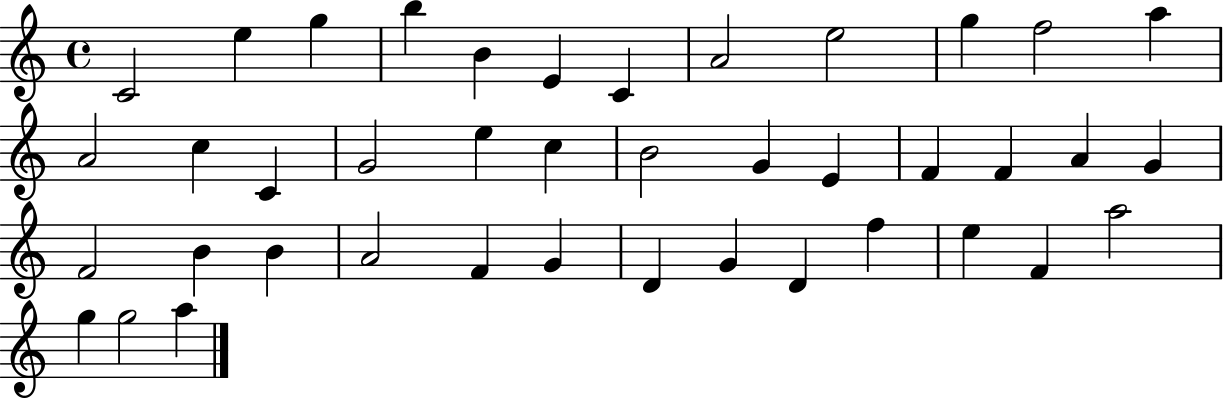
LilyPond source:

{
  \clef treble
  \time 4/4
  \defaultTimeSignature
  \key c \major
  c'2 e''4 g''4 | b''4 b'4 e'4 c'4 | a'2 e''2 | g''4 f''2 a''4 | \break a'2 c''4 c'4 | g'2 e''4 c''4 | b'2 g'4 e'4 | f'4 f'4 a'4 g'4 | \break f'2 b'4 b'4 | a'2 f'4 g'4 | d'4 g'4 d'4 f''4 | e''4 f'4 a''2 | \break g''4 g''2 a''4 | \bar "|."
}